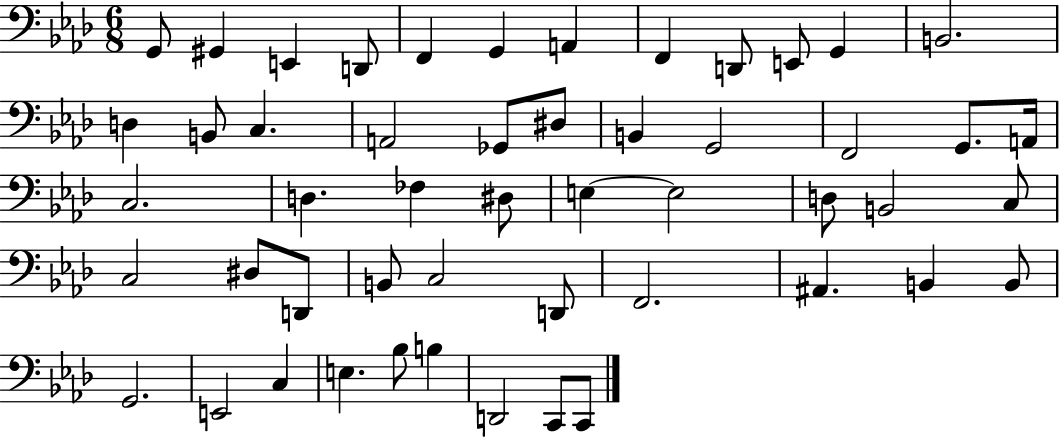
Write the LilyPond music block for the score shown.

{
  \clef bass
  \numericTimeSignature
  \time 6/8
  \key aes \major
  g,8 gis,4 e,4 d,8 | f,4 g,4 a,4 | f,4 d,8 e,8 g,4 | b,2. | \break d4 b,8 c4. | a,2 ges,8 dis8 | b,4 g,2 | f,2 g,8. a,16 | \break c2. | d4. fes4 dis8 | e4~ e2 | d8 b,2 c8 | \break c2 dis8 d,8 | b,8 c2 d,8 | f,2. | ais,4. b,4 b,8 | \break g,2. | e,2 c4 | e4. bes8 b4 | d,2 c,8 c,8 | \break \bar "|."
}